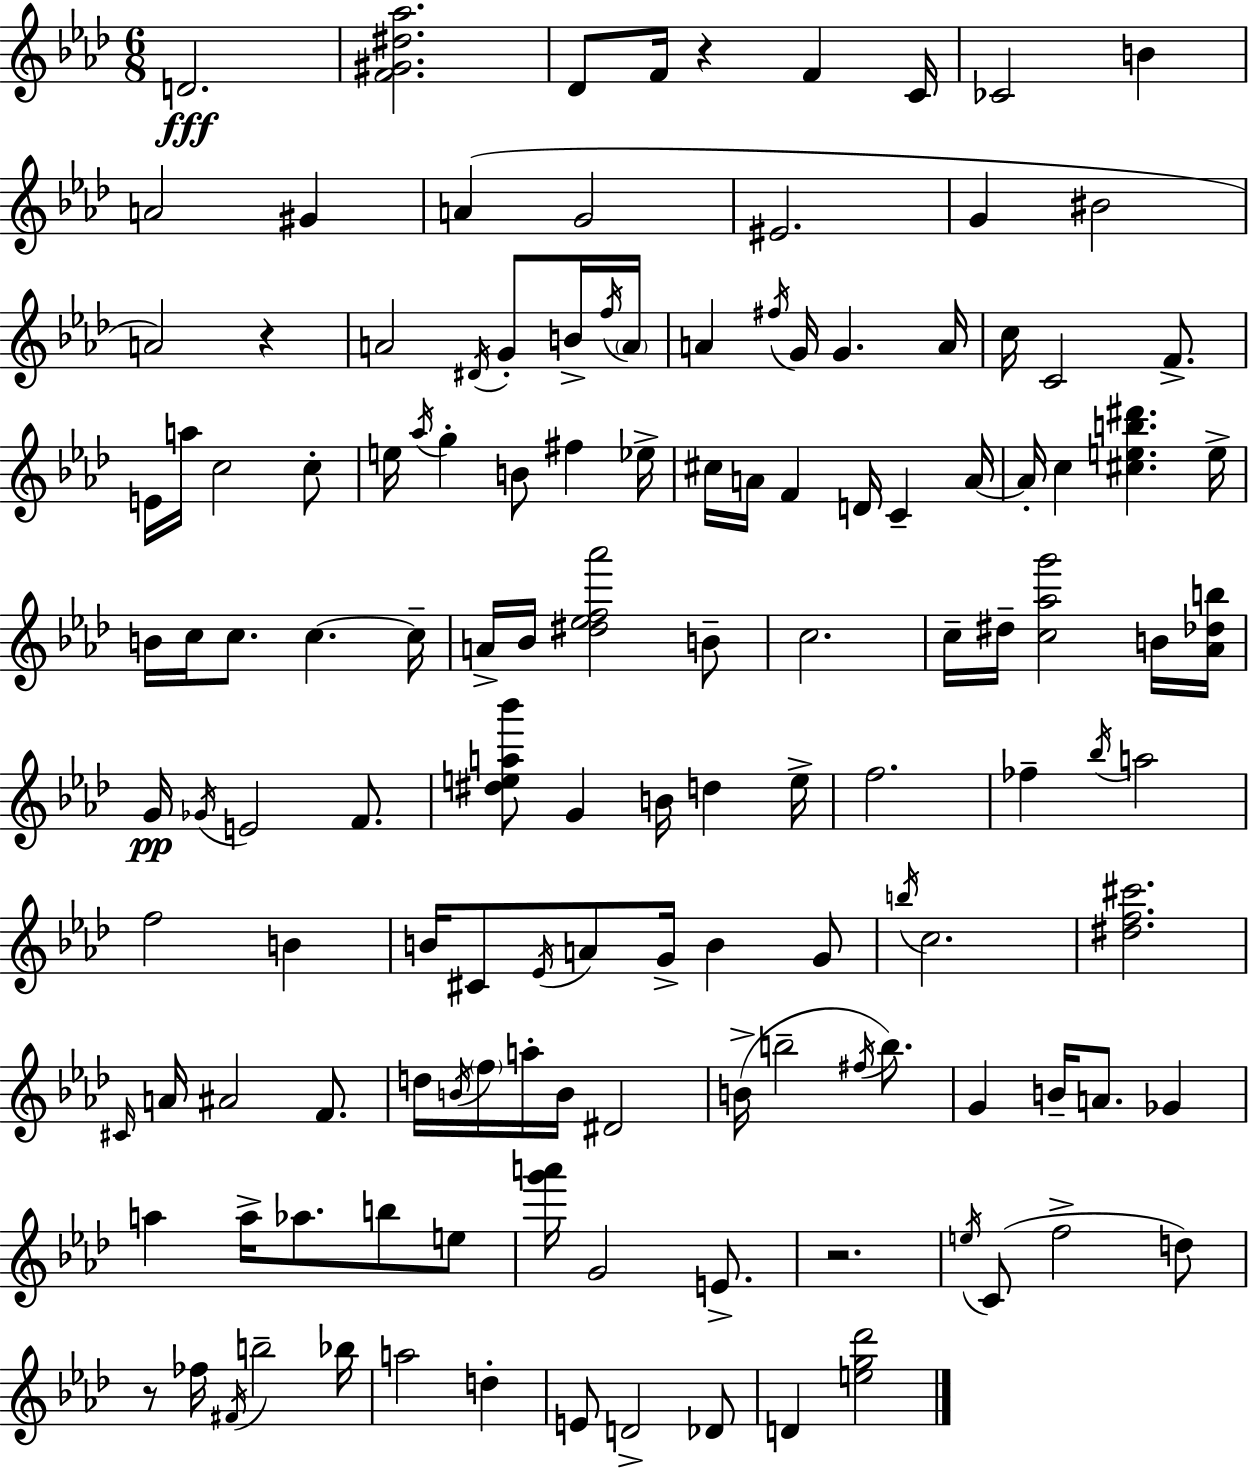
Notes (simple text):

D4/h. [F4,G#4,D#5,Ab5]/h. Db4/e F4/s R/q F4/q C4/s Cb4/h B4/q A4/h G#4/q A4/q G4/h E#4/h. G4/q B#4/h A4/h R/q A4/h {D#4/s} G4/e B4/s {F5/s} A4/s A4/q {F#5/s} G4/s G4/q. A4/s C5/s C4/h F4/e. E4/s A5/s C5/h C5/e E5/s {Ab5/s} G5/q B4/e F#5/q Eb5/s C#5/s A4/s F4/q D4/s C4/q A4/s A4/s C5/q [C#5,E5,B5,D#6]/q. E5/s B4/s C5/s C5/e. C5/q. C5/s A4/s Bb4/s [D#5,Eb5,F5,Ab6]/h B4/e C5/h. C5/s D#5/s [C5,Ab5,G6]/h B4/s [Ab4,Db5,B5]/s G4/s {Gb4/s} E4/h F4/e. [D#5,E5,A5,Bb6]/e G4/q B4/s D5/q E5/s F5/h. Fb5/q {Bb5/s} A5/h F5/h B4/q B4/s C#4/e {Eb4/s} A4/e G4/s B4/q G4/e {B5/s} C5/h. [D#5,F5,C#6]/h. {C#4/s} A4/s A#4/h F4/e. D5/s {B4/s} F5/s A5/s B4/s D#4/h B4/s B5/h {F#5/s} B5/e. G4/q B4/s A4/e. Gb4/q A5/q A5/s Ab5/e. B5/e E5/e [G6,A6]/s G4/h E4/e. R/h. {E5/s} C4/e F5/h D5/e R/e Fb5/s {F#4/s} B5/h Bb5/s A5/h D5/q E4/e D4/h Db4/e D4/q [E5,G5,Db6]/h